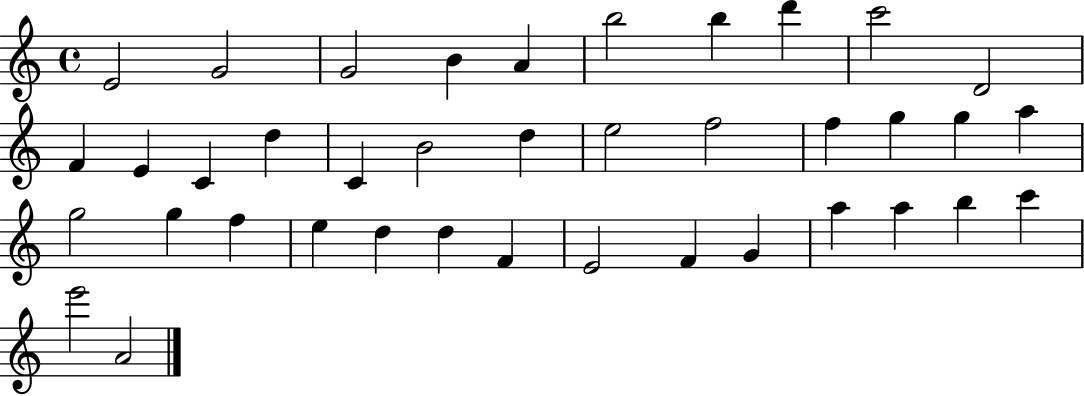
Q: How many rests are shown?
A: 0